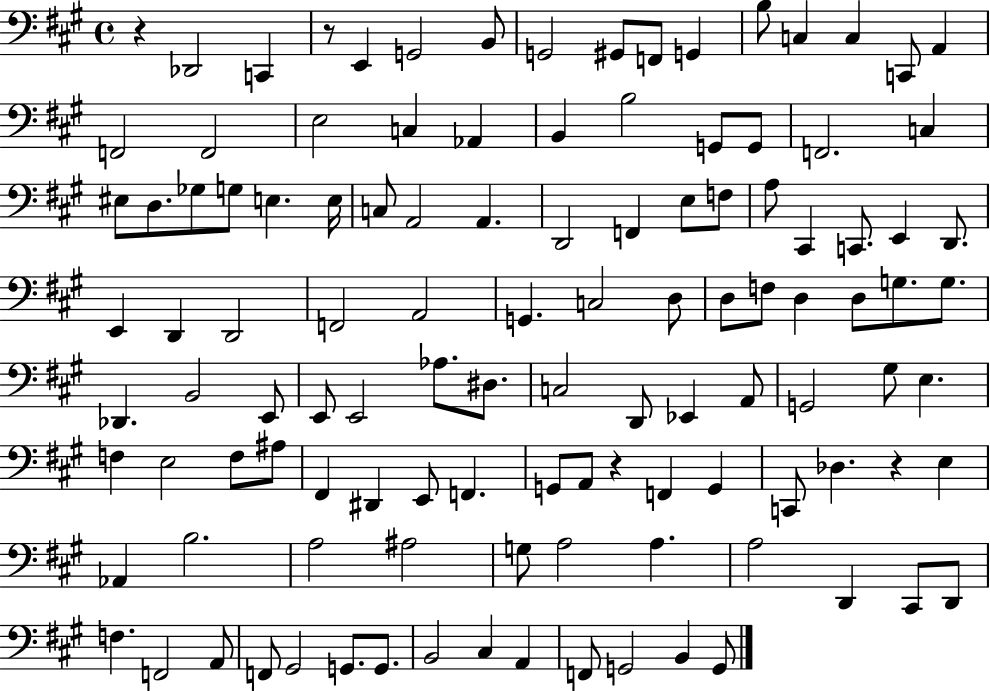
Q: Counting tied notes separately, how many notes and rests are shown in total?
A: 115